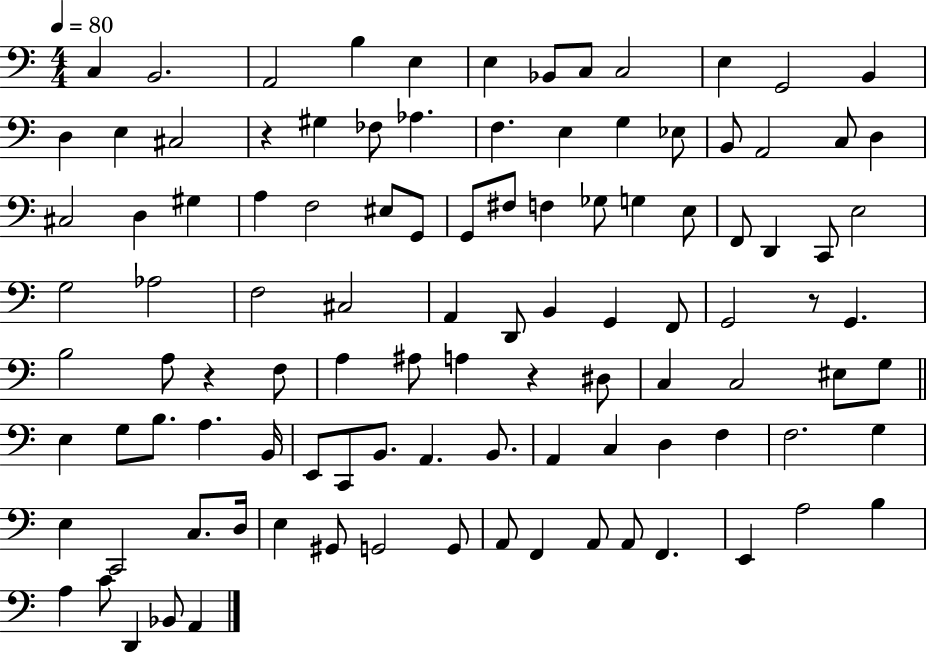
{
  \clef bass
  \numericTimeSignature
  \time 4/4
  \key c \major
  \tempo 4 = 80
  c4 b,2. | a,2 b4 e4 | e4 bes,8 c8 c2 | e4 g,2 b,4 | \break d4 e4 cis2 | r4 gis4 fes8 aes4. | f4. e4 g4 ees8 | b,8 a,2 c8 d4 | \break cis2 d4 gis4 | a4 f2 eis8 g,8 | g,8 fis8 f4 ges8 g4 e8 | f,8 d,4 c,8 e2 | \break g2 aes2 | f2 cis2 | a,4 d,8 b,4 g,4 f,8 | g,2 r8 g,4. | \break b2 a8 r4 f8 | a4 ais8 a4 r4 dis8 | c4 c2 eis8 g8 | \bar "||" \break \key a \minor e4 g8 b8. a4. b,16 | e,8 c,8 b,8. a,4. b,8. | a,4 c4 d4 f4 | f2. g4 | \break e4 c,2 c8. d16 | e4 gis,8 g,2 g,8 | a,8 f,4 a,8 a,8 f,4. | e,4 a2 b4 | \break a4 c'8 d,4 bes,8 a,4 | \bar "|."
}